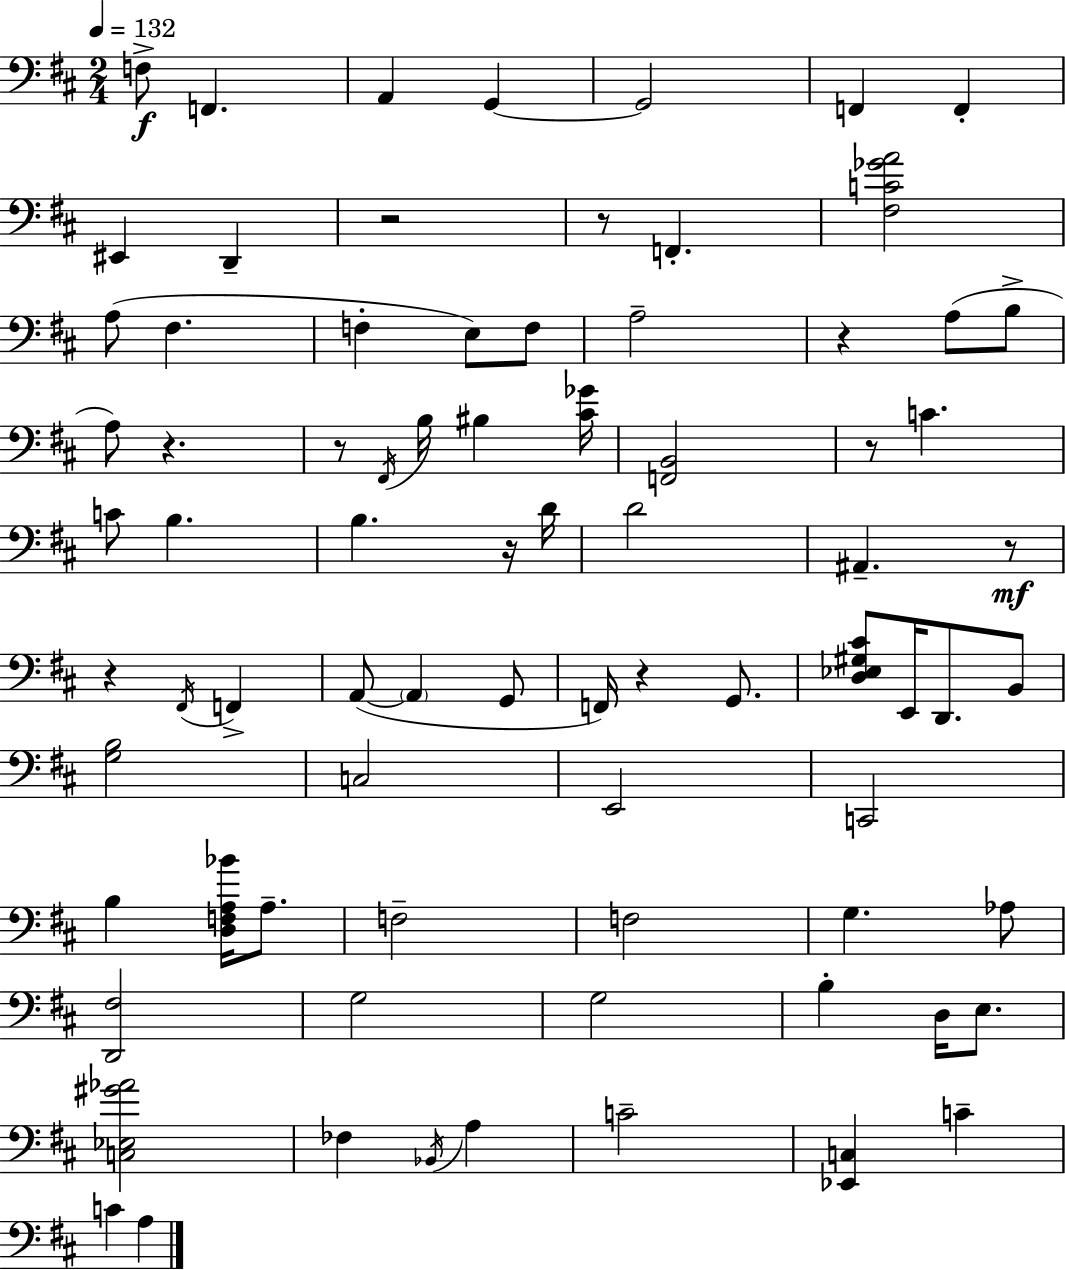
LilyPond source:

{
  \clef bass
  \numericTimeSignature
  \time 2/4
  \key d \major
  \tempo 4 = 132
  f8->\f f,4. | a,4 g,4~ | g,2 | f,4 f,4-. | \break eis,4 d,4-- | r2 | r8 f,4.-. | <fis c' ges' a'>2 | \break a8( fis4. | f4-. e8) f8 | a2-- | r4 a8( b8-> | \break a8) r4. | r8 \acciaccatura { fis,16 } b16 bis4 <cis' ges'>16 | <f, b,>2 | r8 c'4. | \break c'8 b4. | b4. r16 d'16 | d'2 | ais,4.-- r8\mf | \break r4 \acciaccatura { fis,16 } f,4-> | a,8~( \parenthesize a,4 g,8 | f,16) r4 g,8. | <d ees gis cis'>8 e,16 d,8. b,8 | \break <g b>2 | c2 | e,2 | c,2 | \break b4 <d f a bes'>16 a8.-- | f2-- | f2 | g4. aes8 | \break <d, fis>2 | g2 | g2 | b4-. d16 e8. | \break <c ees gis' aes'>2 | fes4 \acciaccatura { bes,16 } a4 | c'2-- | <ees, c>4 c'4-- | \break c'4 a4 | \bar "|."
}